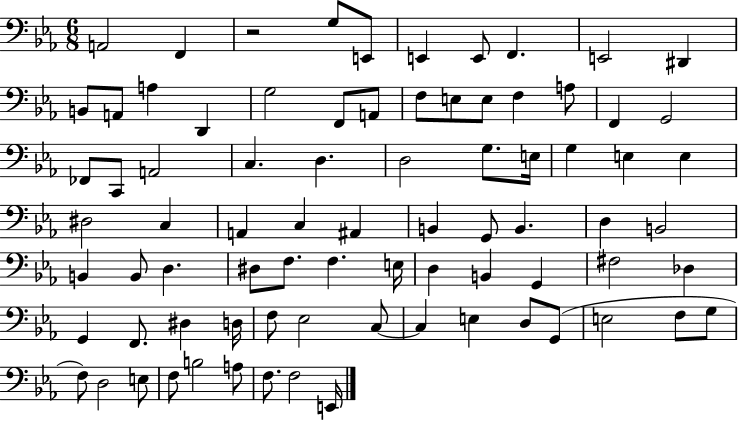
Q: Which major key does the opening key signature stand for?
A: Eb major